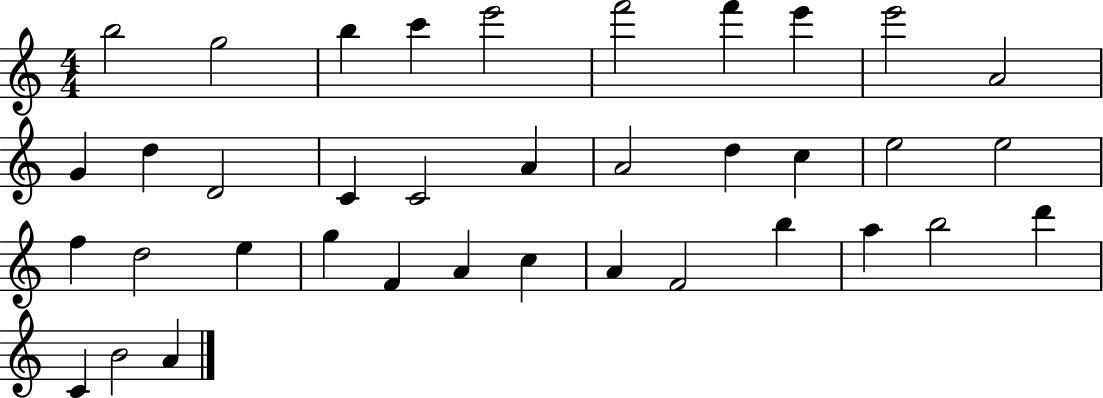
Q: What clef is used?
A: treble